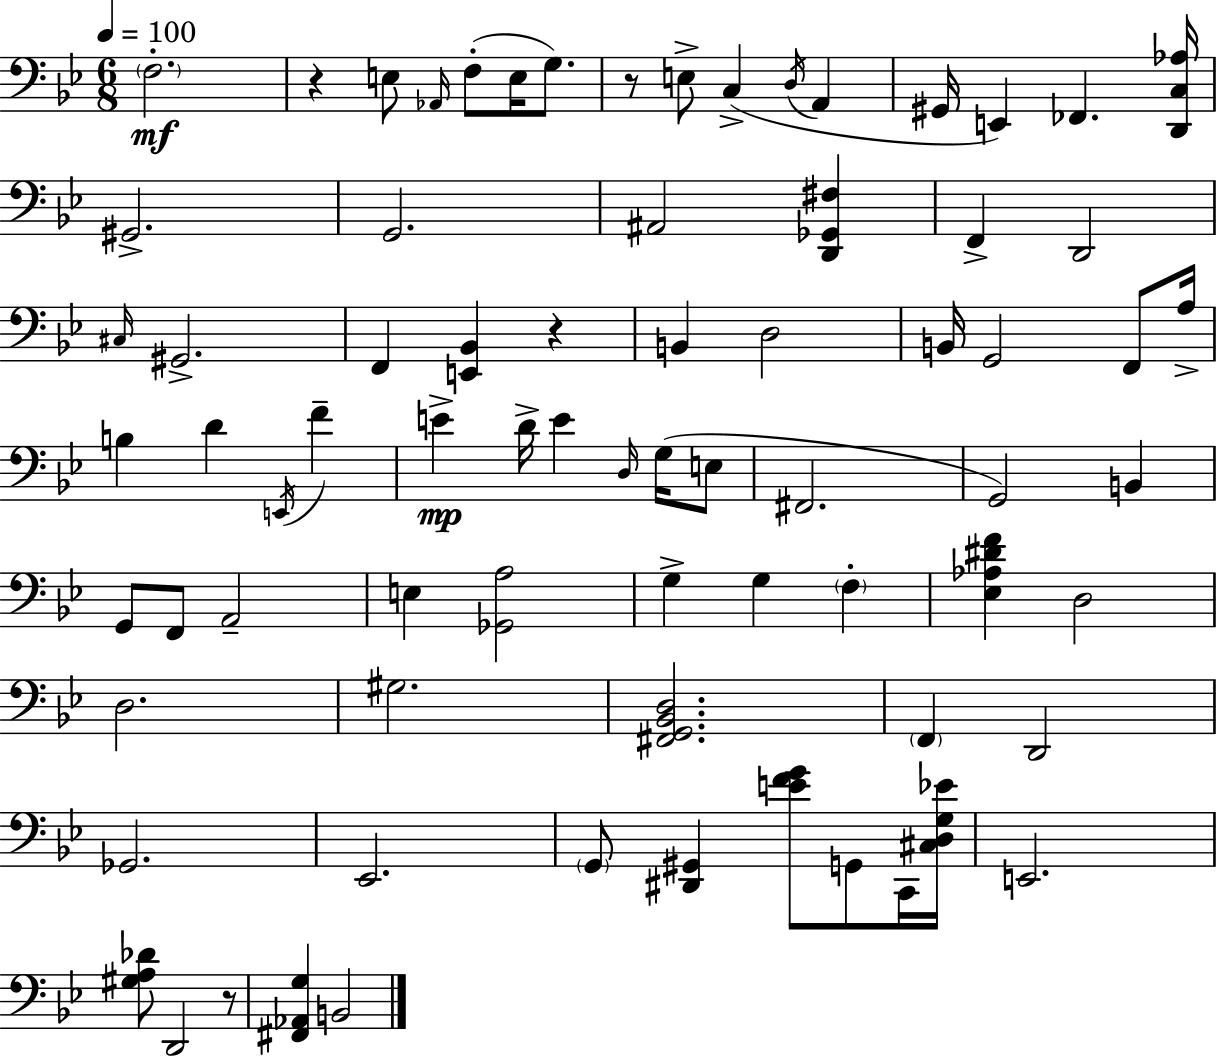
X:1
T:
M:6/8
L:1/8
Q:1/4=100
K:Gm clef=bass
!mf!.F,6 | z2 =E, {_A,,/2} (.F, =E,/2 G,3/2) | z !accent!=E, (!accent!C,2 {/D,/2} A,,2 | ^G,,/2 =E,,2) _F,,3 [D,,C,_A,]/2 |
!accent!^G,,6 | G,,6 | ^A,,4 [D,,_G,,^F,]2 | !accent!F,,2 D,,4 |
{^C,/2} !accent!^G,,6 | F,,2 [=E,,B,,]2 z2 | =B,,2 D,4 | =B,,/2 G,,4 F,, !accent!A,/2 |
=B,2 D2 {/=E,,/2} !tenuto!F2 | !mp!!accent!=E2 !accent!D/2 =E2 {D,/2} (G,/2 =E, | ^F,,6 | G,,4) =B,,2 |
G,, F,, !tenuto!A,,4 | =E,2 [_G,,A,]4 | !accent!G,2 G,2 .F,2 | [E,_A,^DF]2 =D,4 |
D,6 | ^G,6 | [^F,,G,,B,,D,]6 | F,,2 D,,4 |
_G,,6 | E,,6 | G,, [^D,,^G,,]2 [=EF=G] =G,, C,,/2 [^C,=D,=G,_E]/2 | =E,,6 |
[^G,A,_D] =D,,4 z | [^F,,_A,,G,]2 =B,,4 |]